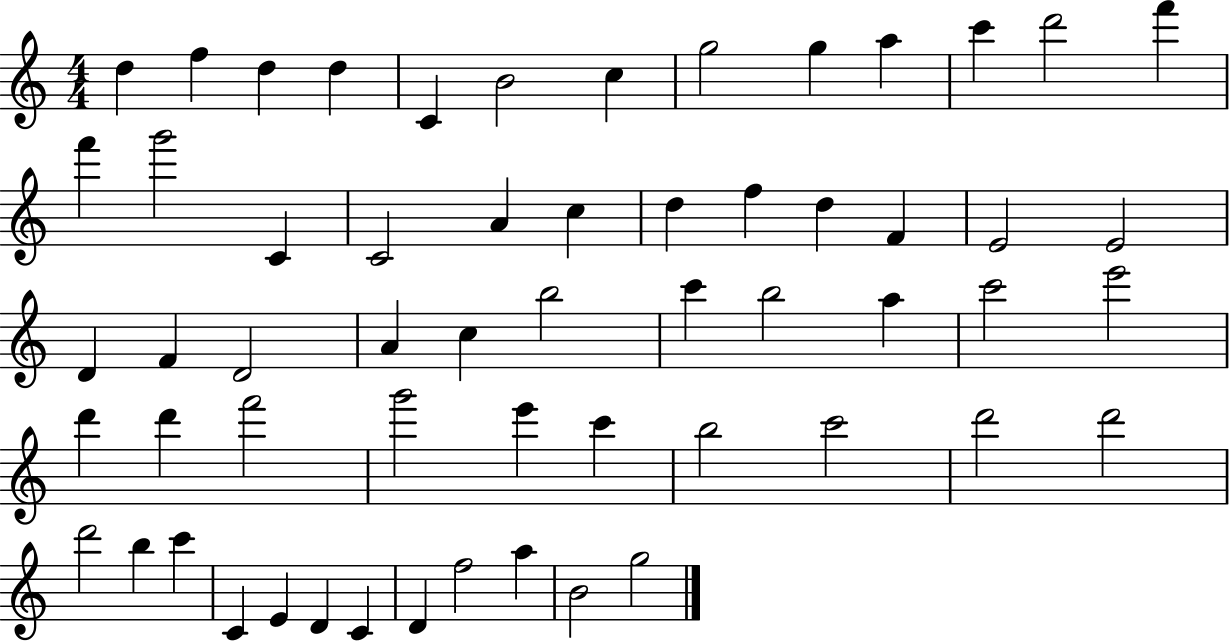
{
  \clef treble
  \numericTimeSignature
  \time 4/4
  \key c \major
  d''4 f''4 d''4 d''4 | c'4 b'2 c''4 | g''2 g''4 a''4 | c'''4 d'''2 f'''4 | \break f'''4 g'''2 c'4 | c'2 a'4 c''4 | d''4 f''4 d''4 f'4 | e'2 e'2 | \break d'4 f'4 d'2 | a'4 c''4 b''2 | c'''4 b''2 a''4 | c'''2 e'''2 | \break d'''4 d'''4 f'''2 | g'''2 e'''4 c'''4 | b''2 c'''2 | d'''2 d'''2 | \break d'''2 b''4 c'''4 | c'4 e'4 d'4 c'4 | d'4 f''2 a''4 | b'2 g''2 | \break \bar "|."
}